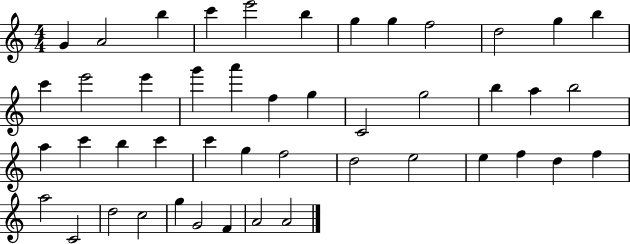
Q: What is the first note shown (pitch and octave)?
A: G4